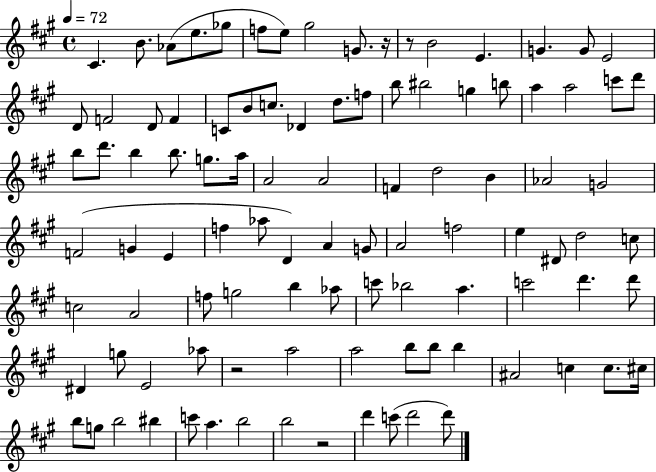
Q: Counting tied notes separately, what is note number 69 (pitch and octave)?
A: C6